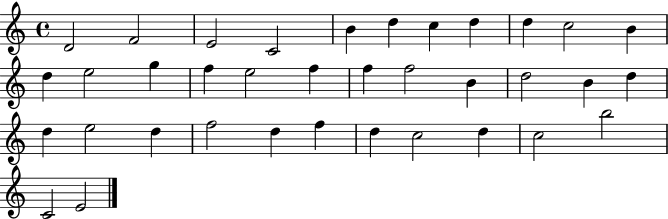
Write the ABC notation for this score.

X:1
T:
M:C
L:1/8
K:C
D4 F4 | E4 C4 | B2 d2 c2 d2 | d2 c4 B2 |
d2 e4 g2 | f2 e4 f2 | f2 f4 B2 | d4 B2 d2 |
d2 e4 d2 | f4 d2 f2 | d2 c4 d2 | c4 b4 |
C4 E4 |]